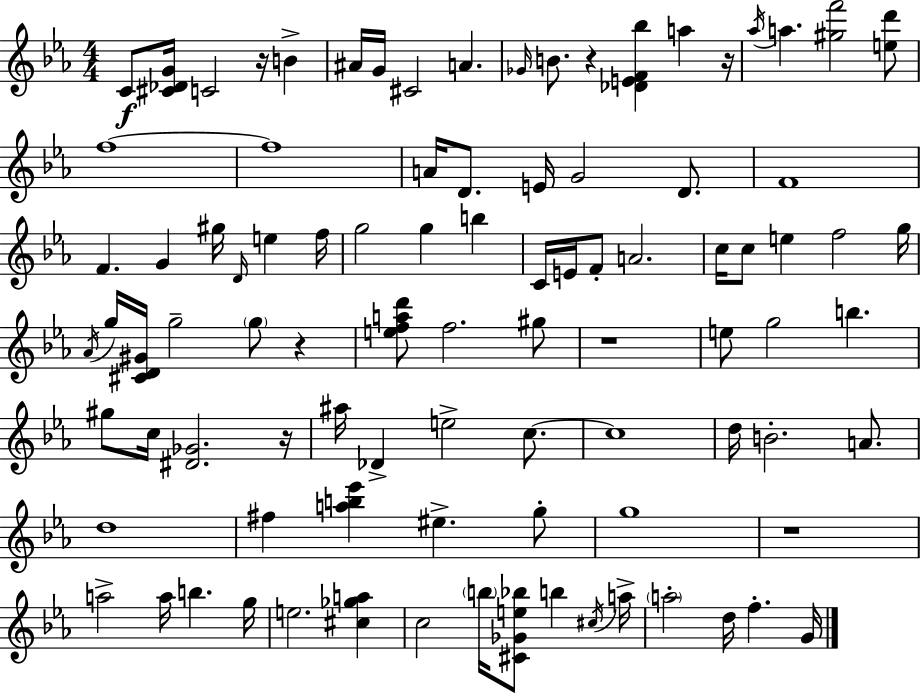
C4/e [C#4,Db4,G4]/s C4/h R/s B4/q A#4/s G4/s C#4/h A4/q. {Gb4/s} B4/e. R/q [Db4,E4,F4,Bb5]/q A5/q R/s {Ab5/s} A5/q. [G#5,F6]/h [E5,D6]/e F5/w F5/w A4/s D4/e. E4/s G4/h D4/e. F4/w F4/q. G4/q G#5/s {D4/s} E5/q F5/s G5/h G5/q B5/q C4/s E4/s F4/e A4/h. C5/s C5/e E5/q F5/h G5/s {Ab4/s} G5/s [C#4,D4,G#4]/s G5/h G5/e R/q [E5,F5,A5,D6]/e F5/h. G#5/e R/w E5/e G5/h B5/q. G#5/e C5/s [D#4,Gb4]/h. R/s A#5/s Db4/q E5/h C5/e. C5/w D5/s B4/h. A4/e. D5/w F#5/q [A5,B5,Eb6]/q E#5/q. G5/e G5/w R/w A5/h A5/s B5/q. G5/s E5/h. [C#5,Gb5,A5]/q C5/h B5/s [C#4,Gb4,E5,Bb5]/e B5/q {C#5/s} A5/s A5/h D5/s F5/q. G4/s